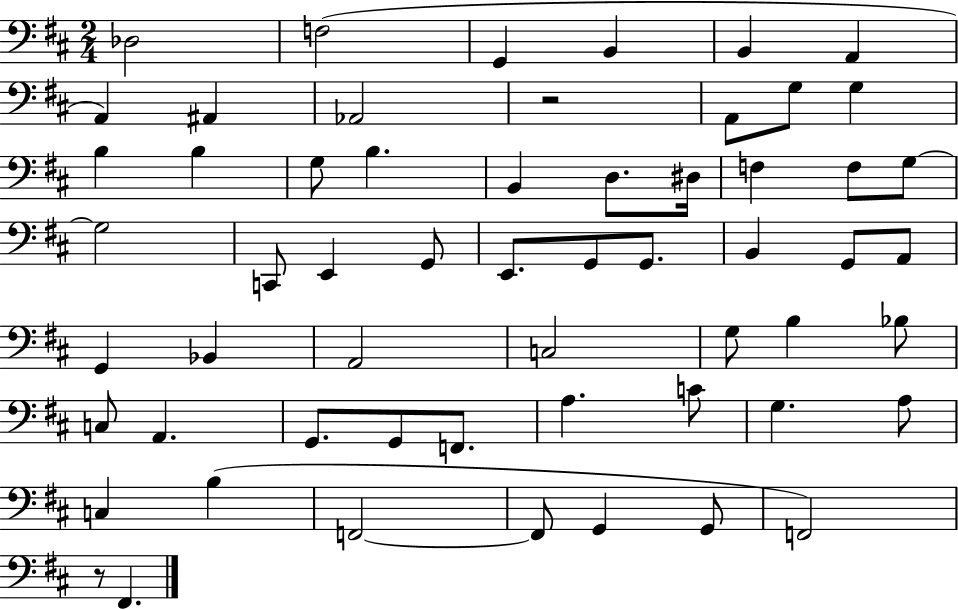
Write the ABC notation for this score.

X:1
T:
M:2/4
L:1/8
K:D clef=bass
_D,4 | (=F,4 | G,,2 B,,2 | B,,2 A,,2 |
A,,2) ^A,,2 | _A,,4 | z4 | A,, G, G,2 |
B,2 B,2 | G, B,3 | B,,2 D,3/2 ^D,/2 | =F,2 =F, G,- |
G,4 | =C,, E,,2 G,, | E,,3/2 G,, G,,3/2 | B,,2 G,, A,, |
G,,2 _B,,2 | A,,4 | =C,4 | G, B,2 _B, |
=C, A,,3 | G,,3/2 G,, =F,,3/2 | A,3 =C | G,3 A, |
=C,2 (B,2 | =F,,4- | =F,, G,,2 G,, | =F,,4) |
z F,,3 |]